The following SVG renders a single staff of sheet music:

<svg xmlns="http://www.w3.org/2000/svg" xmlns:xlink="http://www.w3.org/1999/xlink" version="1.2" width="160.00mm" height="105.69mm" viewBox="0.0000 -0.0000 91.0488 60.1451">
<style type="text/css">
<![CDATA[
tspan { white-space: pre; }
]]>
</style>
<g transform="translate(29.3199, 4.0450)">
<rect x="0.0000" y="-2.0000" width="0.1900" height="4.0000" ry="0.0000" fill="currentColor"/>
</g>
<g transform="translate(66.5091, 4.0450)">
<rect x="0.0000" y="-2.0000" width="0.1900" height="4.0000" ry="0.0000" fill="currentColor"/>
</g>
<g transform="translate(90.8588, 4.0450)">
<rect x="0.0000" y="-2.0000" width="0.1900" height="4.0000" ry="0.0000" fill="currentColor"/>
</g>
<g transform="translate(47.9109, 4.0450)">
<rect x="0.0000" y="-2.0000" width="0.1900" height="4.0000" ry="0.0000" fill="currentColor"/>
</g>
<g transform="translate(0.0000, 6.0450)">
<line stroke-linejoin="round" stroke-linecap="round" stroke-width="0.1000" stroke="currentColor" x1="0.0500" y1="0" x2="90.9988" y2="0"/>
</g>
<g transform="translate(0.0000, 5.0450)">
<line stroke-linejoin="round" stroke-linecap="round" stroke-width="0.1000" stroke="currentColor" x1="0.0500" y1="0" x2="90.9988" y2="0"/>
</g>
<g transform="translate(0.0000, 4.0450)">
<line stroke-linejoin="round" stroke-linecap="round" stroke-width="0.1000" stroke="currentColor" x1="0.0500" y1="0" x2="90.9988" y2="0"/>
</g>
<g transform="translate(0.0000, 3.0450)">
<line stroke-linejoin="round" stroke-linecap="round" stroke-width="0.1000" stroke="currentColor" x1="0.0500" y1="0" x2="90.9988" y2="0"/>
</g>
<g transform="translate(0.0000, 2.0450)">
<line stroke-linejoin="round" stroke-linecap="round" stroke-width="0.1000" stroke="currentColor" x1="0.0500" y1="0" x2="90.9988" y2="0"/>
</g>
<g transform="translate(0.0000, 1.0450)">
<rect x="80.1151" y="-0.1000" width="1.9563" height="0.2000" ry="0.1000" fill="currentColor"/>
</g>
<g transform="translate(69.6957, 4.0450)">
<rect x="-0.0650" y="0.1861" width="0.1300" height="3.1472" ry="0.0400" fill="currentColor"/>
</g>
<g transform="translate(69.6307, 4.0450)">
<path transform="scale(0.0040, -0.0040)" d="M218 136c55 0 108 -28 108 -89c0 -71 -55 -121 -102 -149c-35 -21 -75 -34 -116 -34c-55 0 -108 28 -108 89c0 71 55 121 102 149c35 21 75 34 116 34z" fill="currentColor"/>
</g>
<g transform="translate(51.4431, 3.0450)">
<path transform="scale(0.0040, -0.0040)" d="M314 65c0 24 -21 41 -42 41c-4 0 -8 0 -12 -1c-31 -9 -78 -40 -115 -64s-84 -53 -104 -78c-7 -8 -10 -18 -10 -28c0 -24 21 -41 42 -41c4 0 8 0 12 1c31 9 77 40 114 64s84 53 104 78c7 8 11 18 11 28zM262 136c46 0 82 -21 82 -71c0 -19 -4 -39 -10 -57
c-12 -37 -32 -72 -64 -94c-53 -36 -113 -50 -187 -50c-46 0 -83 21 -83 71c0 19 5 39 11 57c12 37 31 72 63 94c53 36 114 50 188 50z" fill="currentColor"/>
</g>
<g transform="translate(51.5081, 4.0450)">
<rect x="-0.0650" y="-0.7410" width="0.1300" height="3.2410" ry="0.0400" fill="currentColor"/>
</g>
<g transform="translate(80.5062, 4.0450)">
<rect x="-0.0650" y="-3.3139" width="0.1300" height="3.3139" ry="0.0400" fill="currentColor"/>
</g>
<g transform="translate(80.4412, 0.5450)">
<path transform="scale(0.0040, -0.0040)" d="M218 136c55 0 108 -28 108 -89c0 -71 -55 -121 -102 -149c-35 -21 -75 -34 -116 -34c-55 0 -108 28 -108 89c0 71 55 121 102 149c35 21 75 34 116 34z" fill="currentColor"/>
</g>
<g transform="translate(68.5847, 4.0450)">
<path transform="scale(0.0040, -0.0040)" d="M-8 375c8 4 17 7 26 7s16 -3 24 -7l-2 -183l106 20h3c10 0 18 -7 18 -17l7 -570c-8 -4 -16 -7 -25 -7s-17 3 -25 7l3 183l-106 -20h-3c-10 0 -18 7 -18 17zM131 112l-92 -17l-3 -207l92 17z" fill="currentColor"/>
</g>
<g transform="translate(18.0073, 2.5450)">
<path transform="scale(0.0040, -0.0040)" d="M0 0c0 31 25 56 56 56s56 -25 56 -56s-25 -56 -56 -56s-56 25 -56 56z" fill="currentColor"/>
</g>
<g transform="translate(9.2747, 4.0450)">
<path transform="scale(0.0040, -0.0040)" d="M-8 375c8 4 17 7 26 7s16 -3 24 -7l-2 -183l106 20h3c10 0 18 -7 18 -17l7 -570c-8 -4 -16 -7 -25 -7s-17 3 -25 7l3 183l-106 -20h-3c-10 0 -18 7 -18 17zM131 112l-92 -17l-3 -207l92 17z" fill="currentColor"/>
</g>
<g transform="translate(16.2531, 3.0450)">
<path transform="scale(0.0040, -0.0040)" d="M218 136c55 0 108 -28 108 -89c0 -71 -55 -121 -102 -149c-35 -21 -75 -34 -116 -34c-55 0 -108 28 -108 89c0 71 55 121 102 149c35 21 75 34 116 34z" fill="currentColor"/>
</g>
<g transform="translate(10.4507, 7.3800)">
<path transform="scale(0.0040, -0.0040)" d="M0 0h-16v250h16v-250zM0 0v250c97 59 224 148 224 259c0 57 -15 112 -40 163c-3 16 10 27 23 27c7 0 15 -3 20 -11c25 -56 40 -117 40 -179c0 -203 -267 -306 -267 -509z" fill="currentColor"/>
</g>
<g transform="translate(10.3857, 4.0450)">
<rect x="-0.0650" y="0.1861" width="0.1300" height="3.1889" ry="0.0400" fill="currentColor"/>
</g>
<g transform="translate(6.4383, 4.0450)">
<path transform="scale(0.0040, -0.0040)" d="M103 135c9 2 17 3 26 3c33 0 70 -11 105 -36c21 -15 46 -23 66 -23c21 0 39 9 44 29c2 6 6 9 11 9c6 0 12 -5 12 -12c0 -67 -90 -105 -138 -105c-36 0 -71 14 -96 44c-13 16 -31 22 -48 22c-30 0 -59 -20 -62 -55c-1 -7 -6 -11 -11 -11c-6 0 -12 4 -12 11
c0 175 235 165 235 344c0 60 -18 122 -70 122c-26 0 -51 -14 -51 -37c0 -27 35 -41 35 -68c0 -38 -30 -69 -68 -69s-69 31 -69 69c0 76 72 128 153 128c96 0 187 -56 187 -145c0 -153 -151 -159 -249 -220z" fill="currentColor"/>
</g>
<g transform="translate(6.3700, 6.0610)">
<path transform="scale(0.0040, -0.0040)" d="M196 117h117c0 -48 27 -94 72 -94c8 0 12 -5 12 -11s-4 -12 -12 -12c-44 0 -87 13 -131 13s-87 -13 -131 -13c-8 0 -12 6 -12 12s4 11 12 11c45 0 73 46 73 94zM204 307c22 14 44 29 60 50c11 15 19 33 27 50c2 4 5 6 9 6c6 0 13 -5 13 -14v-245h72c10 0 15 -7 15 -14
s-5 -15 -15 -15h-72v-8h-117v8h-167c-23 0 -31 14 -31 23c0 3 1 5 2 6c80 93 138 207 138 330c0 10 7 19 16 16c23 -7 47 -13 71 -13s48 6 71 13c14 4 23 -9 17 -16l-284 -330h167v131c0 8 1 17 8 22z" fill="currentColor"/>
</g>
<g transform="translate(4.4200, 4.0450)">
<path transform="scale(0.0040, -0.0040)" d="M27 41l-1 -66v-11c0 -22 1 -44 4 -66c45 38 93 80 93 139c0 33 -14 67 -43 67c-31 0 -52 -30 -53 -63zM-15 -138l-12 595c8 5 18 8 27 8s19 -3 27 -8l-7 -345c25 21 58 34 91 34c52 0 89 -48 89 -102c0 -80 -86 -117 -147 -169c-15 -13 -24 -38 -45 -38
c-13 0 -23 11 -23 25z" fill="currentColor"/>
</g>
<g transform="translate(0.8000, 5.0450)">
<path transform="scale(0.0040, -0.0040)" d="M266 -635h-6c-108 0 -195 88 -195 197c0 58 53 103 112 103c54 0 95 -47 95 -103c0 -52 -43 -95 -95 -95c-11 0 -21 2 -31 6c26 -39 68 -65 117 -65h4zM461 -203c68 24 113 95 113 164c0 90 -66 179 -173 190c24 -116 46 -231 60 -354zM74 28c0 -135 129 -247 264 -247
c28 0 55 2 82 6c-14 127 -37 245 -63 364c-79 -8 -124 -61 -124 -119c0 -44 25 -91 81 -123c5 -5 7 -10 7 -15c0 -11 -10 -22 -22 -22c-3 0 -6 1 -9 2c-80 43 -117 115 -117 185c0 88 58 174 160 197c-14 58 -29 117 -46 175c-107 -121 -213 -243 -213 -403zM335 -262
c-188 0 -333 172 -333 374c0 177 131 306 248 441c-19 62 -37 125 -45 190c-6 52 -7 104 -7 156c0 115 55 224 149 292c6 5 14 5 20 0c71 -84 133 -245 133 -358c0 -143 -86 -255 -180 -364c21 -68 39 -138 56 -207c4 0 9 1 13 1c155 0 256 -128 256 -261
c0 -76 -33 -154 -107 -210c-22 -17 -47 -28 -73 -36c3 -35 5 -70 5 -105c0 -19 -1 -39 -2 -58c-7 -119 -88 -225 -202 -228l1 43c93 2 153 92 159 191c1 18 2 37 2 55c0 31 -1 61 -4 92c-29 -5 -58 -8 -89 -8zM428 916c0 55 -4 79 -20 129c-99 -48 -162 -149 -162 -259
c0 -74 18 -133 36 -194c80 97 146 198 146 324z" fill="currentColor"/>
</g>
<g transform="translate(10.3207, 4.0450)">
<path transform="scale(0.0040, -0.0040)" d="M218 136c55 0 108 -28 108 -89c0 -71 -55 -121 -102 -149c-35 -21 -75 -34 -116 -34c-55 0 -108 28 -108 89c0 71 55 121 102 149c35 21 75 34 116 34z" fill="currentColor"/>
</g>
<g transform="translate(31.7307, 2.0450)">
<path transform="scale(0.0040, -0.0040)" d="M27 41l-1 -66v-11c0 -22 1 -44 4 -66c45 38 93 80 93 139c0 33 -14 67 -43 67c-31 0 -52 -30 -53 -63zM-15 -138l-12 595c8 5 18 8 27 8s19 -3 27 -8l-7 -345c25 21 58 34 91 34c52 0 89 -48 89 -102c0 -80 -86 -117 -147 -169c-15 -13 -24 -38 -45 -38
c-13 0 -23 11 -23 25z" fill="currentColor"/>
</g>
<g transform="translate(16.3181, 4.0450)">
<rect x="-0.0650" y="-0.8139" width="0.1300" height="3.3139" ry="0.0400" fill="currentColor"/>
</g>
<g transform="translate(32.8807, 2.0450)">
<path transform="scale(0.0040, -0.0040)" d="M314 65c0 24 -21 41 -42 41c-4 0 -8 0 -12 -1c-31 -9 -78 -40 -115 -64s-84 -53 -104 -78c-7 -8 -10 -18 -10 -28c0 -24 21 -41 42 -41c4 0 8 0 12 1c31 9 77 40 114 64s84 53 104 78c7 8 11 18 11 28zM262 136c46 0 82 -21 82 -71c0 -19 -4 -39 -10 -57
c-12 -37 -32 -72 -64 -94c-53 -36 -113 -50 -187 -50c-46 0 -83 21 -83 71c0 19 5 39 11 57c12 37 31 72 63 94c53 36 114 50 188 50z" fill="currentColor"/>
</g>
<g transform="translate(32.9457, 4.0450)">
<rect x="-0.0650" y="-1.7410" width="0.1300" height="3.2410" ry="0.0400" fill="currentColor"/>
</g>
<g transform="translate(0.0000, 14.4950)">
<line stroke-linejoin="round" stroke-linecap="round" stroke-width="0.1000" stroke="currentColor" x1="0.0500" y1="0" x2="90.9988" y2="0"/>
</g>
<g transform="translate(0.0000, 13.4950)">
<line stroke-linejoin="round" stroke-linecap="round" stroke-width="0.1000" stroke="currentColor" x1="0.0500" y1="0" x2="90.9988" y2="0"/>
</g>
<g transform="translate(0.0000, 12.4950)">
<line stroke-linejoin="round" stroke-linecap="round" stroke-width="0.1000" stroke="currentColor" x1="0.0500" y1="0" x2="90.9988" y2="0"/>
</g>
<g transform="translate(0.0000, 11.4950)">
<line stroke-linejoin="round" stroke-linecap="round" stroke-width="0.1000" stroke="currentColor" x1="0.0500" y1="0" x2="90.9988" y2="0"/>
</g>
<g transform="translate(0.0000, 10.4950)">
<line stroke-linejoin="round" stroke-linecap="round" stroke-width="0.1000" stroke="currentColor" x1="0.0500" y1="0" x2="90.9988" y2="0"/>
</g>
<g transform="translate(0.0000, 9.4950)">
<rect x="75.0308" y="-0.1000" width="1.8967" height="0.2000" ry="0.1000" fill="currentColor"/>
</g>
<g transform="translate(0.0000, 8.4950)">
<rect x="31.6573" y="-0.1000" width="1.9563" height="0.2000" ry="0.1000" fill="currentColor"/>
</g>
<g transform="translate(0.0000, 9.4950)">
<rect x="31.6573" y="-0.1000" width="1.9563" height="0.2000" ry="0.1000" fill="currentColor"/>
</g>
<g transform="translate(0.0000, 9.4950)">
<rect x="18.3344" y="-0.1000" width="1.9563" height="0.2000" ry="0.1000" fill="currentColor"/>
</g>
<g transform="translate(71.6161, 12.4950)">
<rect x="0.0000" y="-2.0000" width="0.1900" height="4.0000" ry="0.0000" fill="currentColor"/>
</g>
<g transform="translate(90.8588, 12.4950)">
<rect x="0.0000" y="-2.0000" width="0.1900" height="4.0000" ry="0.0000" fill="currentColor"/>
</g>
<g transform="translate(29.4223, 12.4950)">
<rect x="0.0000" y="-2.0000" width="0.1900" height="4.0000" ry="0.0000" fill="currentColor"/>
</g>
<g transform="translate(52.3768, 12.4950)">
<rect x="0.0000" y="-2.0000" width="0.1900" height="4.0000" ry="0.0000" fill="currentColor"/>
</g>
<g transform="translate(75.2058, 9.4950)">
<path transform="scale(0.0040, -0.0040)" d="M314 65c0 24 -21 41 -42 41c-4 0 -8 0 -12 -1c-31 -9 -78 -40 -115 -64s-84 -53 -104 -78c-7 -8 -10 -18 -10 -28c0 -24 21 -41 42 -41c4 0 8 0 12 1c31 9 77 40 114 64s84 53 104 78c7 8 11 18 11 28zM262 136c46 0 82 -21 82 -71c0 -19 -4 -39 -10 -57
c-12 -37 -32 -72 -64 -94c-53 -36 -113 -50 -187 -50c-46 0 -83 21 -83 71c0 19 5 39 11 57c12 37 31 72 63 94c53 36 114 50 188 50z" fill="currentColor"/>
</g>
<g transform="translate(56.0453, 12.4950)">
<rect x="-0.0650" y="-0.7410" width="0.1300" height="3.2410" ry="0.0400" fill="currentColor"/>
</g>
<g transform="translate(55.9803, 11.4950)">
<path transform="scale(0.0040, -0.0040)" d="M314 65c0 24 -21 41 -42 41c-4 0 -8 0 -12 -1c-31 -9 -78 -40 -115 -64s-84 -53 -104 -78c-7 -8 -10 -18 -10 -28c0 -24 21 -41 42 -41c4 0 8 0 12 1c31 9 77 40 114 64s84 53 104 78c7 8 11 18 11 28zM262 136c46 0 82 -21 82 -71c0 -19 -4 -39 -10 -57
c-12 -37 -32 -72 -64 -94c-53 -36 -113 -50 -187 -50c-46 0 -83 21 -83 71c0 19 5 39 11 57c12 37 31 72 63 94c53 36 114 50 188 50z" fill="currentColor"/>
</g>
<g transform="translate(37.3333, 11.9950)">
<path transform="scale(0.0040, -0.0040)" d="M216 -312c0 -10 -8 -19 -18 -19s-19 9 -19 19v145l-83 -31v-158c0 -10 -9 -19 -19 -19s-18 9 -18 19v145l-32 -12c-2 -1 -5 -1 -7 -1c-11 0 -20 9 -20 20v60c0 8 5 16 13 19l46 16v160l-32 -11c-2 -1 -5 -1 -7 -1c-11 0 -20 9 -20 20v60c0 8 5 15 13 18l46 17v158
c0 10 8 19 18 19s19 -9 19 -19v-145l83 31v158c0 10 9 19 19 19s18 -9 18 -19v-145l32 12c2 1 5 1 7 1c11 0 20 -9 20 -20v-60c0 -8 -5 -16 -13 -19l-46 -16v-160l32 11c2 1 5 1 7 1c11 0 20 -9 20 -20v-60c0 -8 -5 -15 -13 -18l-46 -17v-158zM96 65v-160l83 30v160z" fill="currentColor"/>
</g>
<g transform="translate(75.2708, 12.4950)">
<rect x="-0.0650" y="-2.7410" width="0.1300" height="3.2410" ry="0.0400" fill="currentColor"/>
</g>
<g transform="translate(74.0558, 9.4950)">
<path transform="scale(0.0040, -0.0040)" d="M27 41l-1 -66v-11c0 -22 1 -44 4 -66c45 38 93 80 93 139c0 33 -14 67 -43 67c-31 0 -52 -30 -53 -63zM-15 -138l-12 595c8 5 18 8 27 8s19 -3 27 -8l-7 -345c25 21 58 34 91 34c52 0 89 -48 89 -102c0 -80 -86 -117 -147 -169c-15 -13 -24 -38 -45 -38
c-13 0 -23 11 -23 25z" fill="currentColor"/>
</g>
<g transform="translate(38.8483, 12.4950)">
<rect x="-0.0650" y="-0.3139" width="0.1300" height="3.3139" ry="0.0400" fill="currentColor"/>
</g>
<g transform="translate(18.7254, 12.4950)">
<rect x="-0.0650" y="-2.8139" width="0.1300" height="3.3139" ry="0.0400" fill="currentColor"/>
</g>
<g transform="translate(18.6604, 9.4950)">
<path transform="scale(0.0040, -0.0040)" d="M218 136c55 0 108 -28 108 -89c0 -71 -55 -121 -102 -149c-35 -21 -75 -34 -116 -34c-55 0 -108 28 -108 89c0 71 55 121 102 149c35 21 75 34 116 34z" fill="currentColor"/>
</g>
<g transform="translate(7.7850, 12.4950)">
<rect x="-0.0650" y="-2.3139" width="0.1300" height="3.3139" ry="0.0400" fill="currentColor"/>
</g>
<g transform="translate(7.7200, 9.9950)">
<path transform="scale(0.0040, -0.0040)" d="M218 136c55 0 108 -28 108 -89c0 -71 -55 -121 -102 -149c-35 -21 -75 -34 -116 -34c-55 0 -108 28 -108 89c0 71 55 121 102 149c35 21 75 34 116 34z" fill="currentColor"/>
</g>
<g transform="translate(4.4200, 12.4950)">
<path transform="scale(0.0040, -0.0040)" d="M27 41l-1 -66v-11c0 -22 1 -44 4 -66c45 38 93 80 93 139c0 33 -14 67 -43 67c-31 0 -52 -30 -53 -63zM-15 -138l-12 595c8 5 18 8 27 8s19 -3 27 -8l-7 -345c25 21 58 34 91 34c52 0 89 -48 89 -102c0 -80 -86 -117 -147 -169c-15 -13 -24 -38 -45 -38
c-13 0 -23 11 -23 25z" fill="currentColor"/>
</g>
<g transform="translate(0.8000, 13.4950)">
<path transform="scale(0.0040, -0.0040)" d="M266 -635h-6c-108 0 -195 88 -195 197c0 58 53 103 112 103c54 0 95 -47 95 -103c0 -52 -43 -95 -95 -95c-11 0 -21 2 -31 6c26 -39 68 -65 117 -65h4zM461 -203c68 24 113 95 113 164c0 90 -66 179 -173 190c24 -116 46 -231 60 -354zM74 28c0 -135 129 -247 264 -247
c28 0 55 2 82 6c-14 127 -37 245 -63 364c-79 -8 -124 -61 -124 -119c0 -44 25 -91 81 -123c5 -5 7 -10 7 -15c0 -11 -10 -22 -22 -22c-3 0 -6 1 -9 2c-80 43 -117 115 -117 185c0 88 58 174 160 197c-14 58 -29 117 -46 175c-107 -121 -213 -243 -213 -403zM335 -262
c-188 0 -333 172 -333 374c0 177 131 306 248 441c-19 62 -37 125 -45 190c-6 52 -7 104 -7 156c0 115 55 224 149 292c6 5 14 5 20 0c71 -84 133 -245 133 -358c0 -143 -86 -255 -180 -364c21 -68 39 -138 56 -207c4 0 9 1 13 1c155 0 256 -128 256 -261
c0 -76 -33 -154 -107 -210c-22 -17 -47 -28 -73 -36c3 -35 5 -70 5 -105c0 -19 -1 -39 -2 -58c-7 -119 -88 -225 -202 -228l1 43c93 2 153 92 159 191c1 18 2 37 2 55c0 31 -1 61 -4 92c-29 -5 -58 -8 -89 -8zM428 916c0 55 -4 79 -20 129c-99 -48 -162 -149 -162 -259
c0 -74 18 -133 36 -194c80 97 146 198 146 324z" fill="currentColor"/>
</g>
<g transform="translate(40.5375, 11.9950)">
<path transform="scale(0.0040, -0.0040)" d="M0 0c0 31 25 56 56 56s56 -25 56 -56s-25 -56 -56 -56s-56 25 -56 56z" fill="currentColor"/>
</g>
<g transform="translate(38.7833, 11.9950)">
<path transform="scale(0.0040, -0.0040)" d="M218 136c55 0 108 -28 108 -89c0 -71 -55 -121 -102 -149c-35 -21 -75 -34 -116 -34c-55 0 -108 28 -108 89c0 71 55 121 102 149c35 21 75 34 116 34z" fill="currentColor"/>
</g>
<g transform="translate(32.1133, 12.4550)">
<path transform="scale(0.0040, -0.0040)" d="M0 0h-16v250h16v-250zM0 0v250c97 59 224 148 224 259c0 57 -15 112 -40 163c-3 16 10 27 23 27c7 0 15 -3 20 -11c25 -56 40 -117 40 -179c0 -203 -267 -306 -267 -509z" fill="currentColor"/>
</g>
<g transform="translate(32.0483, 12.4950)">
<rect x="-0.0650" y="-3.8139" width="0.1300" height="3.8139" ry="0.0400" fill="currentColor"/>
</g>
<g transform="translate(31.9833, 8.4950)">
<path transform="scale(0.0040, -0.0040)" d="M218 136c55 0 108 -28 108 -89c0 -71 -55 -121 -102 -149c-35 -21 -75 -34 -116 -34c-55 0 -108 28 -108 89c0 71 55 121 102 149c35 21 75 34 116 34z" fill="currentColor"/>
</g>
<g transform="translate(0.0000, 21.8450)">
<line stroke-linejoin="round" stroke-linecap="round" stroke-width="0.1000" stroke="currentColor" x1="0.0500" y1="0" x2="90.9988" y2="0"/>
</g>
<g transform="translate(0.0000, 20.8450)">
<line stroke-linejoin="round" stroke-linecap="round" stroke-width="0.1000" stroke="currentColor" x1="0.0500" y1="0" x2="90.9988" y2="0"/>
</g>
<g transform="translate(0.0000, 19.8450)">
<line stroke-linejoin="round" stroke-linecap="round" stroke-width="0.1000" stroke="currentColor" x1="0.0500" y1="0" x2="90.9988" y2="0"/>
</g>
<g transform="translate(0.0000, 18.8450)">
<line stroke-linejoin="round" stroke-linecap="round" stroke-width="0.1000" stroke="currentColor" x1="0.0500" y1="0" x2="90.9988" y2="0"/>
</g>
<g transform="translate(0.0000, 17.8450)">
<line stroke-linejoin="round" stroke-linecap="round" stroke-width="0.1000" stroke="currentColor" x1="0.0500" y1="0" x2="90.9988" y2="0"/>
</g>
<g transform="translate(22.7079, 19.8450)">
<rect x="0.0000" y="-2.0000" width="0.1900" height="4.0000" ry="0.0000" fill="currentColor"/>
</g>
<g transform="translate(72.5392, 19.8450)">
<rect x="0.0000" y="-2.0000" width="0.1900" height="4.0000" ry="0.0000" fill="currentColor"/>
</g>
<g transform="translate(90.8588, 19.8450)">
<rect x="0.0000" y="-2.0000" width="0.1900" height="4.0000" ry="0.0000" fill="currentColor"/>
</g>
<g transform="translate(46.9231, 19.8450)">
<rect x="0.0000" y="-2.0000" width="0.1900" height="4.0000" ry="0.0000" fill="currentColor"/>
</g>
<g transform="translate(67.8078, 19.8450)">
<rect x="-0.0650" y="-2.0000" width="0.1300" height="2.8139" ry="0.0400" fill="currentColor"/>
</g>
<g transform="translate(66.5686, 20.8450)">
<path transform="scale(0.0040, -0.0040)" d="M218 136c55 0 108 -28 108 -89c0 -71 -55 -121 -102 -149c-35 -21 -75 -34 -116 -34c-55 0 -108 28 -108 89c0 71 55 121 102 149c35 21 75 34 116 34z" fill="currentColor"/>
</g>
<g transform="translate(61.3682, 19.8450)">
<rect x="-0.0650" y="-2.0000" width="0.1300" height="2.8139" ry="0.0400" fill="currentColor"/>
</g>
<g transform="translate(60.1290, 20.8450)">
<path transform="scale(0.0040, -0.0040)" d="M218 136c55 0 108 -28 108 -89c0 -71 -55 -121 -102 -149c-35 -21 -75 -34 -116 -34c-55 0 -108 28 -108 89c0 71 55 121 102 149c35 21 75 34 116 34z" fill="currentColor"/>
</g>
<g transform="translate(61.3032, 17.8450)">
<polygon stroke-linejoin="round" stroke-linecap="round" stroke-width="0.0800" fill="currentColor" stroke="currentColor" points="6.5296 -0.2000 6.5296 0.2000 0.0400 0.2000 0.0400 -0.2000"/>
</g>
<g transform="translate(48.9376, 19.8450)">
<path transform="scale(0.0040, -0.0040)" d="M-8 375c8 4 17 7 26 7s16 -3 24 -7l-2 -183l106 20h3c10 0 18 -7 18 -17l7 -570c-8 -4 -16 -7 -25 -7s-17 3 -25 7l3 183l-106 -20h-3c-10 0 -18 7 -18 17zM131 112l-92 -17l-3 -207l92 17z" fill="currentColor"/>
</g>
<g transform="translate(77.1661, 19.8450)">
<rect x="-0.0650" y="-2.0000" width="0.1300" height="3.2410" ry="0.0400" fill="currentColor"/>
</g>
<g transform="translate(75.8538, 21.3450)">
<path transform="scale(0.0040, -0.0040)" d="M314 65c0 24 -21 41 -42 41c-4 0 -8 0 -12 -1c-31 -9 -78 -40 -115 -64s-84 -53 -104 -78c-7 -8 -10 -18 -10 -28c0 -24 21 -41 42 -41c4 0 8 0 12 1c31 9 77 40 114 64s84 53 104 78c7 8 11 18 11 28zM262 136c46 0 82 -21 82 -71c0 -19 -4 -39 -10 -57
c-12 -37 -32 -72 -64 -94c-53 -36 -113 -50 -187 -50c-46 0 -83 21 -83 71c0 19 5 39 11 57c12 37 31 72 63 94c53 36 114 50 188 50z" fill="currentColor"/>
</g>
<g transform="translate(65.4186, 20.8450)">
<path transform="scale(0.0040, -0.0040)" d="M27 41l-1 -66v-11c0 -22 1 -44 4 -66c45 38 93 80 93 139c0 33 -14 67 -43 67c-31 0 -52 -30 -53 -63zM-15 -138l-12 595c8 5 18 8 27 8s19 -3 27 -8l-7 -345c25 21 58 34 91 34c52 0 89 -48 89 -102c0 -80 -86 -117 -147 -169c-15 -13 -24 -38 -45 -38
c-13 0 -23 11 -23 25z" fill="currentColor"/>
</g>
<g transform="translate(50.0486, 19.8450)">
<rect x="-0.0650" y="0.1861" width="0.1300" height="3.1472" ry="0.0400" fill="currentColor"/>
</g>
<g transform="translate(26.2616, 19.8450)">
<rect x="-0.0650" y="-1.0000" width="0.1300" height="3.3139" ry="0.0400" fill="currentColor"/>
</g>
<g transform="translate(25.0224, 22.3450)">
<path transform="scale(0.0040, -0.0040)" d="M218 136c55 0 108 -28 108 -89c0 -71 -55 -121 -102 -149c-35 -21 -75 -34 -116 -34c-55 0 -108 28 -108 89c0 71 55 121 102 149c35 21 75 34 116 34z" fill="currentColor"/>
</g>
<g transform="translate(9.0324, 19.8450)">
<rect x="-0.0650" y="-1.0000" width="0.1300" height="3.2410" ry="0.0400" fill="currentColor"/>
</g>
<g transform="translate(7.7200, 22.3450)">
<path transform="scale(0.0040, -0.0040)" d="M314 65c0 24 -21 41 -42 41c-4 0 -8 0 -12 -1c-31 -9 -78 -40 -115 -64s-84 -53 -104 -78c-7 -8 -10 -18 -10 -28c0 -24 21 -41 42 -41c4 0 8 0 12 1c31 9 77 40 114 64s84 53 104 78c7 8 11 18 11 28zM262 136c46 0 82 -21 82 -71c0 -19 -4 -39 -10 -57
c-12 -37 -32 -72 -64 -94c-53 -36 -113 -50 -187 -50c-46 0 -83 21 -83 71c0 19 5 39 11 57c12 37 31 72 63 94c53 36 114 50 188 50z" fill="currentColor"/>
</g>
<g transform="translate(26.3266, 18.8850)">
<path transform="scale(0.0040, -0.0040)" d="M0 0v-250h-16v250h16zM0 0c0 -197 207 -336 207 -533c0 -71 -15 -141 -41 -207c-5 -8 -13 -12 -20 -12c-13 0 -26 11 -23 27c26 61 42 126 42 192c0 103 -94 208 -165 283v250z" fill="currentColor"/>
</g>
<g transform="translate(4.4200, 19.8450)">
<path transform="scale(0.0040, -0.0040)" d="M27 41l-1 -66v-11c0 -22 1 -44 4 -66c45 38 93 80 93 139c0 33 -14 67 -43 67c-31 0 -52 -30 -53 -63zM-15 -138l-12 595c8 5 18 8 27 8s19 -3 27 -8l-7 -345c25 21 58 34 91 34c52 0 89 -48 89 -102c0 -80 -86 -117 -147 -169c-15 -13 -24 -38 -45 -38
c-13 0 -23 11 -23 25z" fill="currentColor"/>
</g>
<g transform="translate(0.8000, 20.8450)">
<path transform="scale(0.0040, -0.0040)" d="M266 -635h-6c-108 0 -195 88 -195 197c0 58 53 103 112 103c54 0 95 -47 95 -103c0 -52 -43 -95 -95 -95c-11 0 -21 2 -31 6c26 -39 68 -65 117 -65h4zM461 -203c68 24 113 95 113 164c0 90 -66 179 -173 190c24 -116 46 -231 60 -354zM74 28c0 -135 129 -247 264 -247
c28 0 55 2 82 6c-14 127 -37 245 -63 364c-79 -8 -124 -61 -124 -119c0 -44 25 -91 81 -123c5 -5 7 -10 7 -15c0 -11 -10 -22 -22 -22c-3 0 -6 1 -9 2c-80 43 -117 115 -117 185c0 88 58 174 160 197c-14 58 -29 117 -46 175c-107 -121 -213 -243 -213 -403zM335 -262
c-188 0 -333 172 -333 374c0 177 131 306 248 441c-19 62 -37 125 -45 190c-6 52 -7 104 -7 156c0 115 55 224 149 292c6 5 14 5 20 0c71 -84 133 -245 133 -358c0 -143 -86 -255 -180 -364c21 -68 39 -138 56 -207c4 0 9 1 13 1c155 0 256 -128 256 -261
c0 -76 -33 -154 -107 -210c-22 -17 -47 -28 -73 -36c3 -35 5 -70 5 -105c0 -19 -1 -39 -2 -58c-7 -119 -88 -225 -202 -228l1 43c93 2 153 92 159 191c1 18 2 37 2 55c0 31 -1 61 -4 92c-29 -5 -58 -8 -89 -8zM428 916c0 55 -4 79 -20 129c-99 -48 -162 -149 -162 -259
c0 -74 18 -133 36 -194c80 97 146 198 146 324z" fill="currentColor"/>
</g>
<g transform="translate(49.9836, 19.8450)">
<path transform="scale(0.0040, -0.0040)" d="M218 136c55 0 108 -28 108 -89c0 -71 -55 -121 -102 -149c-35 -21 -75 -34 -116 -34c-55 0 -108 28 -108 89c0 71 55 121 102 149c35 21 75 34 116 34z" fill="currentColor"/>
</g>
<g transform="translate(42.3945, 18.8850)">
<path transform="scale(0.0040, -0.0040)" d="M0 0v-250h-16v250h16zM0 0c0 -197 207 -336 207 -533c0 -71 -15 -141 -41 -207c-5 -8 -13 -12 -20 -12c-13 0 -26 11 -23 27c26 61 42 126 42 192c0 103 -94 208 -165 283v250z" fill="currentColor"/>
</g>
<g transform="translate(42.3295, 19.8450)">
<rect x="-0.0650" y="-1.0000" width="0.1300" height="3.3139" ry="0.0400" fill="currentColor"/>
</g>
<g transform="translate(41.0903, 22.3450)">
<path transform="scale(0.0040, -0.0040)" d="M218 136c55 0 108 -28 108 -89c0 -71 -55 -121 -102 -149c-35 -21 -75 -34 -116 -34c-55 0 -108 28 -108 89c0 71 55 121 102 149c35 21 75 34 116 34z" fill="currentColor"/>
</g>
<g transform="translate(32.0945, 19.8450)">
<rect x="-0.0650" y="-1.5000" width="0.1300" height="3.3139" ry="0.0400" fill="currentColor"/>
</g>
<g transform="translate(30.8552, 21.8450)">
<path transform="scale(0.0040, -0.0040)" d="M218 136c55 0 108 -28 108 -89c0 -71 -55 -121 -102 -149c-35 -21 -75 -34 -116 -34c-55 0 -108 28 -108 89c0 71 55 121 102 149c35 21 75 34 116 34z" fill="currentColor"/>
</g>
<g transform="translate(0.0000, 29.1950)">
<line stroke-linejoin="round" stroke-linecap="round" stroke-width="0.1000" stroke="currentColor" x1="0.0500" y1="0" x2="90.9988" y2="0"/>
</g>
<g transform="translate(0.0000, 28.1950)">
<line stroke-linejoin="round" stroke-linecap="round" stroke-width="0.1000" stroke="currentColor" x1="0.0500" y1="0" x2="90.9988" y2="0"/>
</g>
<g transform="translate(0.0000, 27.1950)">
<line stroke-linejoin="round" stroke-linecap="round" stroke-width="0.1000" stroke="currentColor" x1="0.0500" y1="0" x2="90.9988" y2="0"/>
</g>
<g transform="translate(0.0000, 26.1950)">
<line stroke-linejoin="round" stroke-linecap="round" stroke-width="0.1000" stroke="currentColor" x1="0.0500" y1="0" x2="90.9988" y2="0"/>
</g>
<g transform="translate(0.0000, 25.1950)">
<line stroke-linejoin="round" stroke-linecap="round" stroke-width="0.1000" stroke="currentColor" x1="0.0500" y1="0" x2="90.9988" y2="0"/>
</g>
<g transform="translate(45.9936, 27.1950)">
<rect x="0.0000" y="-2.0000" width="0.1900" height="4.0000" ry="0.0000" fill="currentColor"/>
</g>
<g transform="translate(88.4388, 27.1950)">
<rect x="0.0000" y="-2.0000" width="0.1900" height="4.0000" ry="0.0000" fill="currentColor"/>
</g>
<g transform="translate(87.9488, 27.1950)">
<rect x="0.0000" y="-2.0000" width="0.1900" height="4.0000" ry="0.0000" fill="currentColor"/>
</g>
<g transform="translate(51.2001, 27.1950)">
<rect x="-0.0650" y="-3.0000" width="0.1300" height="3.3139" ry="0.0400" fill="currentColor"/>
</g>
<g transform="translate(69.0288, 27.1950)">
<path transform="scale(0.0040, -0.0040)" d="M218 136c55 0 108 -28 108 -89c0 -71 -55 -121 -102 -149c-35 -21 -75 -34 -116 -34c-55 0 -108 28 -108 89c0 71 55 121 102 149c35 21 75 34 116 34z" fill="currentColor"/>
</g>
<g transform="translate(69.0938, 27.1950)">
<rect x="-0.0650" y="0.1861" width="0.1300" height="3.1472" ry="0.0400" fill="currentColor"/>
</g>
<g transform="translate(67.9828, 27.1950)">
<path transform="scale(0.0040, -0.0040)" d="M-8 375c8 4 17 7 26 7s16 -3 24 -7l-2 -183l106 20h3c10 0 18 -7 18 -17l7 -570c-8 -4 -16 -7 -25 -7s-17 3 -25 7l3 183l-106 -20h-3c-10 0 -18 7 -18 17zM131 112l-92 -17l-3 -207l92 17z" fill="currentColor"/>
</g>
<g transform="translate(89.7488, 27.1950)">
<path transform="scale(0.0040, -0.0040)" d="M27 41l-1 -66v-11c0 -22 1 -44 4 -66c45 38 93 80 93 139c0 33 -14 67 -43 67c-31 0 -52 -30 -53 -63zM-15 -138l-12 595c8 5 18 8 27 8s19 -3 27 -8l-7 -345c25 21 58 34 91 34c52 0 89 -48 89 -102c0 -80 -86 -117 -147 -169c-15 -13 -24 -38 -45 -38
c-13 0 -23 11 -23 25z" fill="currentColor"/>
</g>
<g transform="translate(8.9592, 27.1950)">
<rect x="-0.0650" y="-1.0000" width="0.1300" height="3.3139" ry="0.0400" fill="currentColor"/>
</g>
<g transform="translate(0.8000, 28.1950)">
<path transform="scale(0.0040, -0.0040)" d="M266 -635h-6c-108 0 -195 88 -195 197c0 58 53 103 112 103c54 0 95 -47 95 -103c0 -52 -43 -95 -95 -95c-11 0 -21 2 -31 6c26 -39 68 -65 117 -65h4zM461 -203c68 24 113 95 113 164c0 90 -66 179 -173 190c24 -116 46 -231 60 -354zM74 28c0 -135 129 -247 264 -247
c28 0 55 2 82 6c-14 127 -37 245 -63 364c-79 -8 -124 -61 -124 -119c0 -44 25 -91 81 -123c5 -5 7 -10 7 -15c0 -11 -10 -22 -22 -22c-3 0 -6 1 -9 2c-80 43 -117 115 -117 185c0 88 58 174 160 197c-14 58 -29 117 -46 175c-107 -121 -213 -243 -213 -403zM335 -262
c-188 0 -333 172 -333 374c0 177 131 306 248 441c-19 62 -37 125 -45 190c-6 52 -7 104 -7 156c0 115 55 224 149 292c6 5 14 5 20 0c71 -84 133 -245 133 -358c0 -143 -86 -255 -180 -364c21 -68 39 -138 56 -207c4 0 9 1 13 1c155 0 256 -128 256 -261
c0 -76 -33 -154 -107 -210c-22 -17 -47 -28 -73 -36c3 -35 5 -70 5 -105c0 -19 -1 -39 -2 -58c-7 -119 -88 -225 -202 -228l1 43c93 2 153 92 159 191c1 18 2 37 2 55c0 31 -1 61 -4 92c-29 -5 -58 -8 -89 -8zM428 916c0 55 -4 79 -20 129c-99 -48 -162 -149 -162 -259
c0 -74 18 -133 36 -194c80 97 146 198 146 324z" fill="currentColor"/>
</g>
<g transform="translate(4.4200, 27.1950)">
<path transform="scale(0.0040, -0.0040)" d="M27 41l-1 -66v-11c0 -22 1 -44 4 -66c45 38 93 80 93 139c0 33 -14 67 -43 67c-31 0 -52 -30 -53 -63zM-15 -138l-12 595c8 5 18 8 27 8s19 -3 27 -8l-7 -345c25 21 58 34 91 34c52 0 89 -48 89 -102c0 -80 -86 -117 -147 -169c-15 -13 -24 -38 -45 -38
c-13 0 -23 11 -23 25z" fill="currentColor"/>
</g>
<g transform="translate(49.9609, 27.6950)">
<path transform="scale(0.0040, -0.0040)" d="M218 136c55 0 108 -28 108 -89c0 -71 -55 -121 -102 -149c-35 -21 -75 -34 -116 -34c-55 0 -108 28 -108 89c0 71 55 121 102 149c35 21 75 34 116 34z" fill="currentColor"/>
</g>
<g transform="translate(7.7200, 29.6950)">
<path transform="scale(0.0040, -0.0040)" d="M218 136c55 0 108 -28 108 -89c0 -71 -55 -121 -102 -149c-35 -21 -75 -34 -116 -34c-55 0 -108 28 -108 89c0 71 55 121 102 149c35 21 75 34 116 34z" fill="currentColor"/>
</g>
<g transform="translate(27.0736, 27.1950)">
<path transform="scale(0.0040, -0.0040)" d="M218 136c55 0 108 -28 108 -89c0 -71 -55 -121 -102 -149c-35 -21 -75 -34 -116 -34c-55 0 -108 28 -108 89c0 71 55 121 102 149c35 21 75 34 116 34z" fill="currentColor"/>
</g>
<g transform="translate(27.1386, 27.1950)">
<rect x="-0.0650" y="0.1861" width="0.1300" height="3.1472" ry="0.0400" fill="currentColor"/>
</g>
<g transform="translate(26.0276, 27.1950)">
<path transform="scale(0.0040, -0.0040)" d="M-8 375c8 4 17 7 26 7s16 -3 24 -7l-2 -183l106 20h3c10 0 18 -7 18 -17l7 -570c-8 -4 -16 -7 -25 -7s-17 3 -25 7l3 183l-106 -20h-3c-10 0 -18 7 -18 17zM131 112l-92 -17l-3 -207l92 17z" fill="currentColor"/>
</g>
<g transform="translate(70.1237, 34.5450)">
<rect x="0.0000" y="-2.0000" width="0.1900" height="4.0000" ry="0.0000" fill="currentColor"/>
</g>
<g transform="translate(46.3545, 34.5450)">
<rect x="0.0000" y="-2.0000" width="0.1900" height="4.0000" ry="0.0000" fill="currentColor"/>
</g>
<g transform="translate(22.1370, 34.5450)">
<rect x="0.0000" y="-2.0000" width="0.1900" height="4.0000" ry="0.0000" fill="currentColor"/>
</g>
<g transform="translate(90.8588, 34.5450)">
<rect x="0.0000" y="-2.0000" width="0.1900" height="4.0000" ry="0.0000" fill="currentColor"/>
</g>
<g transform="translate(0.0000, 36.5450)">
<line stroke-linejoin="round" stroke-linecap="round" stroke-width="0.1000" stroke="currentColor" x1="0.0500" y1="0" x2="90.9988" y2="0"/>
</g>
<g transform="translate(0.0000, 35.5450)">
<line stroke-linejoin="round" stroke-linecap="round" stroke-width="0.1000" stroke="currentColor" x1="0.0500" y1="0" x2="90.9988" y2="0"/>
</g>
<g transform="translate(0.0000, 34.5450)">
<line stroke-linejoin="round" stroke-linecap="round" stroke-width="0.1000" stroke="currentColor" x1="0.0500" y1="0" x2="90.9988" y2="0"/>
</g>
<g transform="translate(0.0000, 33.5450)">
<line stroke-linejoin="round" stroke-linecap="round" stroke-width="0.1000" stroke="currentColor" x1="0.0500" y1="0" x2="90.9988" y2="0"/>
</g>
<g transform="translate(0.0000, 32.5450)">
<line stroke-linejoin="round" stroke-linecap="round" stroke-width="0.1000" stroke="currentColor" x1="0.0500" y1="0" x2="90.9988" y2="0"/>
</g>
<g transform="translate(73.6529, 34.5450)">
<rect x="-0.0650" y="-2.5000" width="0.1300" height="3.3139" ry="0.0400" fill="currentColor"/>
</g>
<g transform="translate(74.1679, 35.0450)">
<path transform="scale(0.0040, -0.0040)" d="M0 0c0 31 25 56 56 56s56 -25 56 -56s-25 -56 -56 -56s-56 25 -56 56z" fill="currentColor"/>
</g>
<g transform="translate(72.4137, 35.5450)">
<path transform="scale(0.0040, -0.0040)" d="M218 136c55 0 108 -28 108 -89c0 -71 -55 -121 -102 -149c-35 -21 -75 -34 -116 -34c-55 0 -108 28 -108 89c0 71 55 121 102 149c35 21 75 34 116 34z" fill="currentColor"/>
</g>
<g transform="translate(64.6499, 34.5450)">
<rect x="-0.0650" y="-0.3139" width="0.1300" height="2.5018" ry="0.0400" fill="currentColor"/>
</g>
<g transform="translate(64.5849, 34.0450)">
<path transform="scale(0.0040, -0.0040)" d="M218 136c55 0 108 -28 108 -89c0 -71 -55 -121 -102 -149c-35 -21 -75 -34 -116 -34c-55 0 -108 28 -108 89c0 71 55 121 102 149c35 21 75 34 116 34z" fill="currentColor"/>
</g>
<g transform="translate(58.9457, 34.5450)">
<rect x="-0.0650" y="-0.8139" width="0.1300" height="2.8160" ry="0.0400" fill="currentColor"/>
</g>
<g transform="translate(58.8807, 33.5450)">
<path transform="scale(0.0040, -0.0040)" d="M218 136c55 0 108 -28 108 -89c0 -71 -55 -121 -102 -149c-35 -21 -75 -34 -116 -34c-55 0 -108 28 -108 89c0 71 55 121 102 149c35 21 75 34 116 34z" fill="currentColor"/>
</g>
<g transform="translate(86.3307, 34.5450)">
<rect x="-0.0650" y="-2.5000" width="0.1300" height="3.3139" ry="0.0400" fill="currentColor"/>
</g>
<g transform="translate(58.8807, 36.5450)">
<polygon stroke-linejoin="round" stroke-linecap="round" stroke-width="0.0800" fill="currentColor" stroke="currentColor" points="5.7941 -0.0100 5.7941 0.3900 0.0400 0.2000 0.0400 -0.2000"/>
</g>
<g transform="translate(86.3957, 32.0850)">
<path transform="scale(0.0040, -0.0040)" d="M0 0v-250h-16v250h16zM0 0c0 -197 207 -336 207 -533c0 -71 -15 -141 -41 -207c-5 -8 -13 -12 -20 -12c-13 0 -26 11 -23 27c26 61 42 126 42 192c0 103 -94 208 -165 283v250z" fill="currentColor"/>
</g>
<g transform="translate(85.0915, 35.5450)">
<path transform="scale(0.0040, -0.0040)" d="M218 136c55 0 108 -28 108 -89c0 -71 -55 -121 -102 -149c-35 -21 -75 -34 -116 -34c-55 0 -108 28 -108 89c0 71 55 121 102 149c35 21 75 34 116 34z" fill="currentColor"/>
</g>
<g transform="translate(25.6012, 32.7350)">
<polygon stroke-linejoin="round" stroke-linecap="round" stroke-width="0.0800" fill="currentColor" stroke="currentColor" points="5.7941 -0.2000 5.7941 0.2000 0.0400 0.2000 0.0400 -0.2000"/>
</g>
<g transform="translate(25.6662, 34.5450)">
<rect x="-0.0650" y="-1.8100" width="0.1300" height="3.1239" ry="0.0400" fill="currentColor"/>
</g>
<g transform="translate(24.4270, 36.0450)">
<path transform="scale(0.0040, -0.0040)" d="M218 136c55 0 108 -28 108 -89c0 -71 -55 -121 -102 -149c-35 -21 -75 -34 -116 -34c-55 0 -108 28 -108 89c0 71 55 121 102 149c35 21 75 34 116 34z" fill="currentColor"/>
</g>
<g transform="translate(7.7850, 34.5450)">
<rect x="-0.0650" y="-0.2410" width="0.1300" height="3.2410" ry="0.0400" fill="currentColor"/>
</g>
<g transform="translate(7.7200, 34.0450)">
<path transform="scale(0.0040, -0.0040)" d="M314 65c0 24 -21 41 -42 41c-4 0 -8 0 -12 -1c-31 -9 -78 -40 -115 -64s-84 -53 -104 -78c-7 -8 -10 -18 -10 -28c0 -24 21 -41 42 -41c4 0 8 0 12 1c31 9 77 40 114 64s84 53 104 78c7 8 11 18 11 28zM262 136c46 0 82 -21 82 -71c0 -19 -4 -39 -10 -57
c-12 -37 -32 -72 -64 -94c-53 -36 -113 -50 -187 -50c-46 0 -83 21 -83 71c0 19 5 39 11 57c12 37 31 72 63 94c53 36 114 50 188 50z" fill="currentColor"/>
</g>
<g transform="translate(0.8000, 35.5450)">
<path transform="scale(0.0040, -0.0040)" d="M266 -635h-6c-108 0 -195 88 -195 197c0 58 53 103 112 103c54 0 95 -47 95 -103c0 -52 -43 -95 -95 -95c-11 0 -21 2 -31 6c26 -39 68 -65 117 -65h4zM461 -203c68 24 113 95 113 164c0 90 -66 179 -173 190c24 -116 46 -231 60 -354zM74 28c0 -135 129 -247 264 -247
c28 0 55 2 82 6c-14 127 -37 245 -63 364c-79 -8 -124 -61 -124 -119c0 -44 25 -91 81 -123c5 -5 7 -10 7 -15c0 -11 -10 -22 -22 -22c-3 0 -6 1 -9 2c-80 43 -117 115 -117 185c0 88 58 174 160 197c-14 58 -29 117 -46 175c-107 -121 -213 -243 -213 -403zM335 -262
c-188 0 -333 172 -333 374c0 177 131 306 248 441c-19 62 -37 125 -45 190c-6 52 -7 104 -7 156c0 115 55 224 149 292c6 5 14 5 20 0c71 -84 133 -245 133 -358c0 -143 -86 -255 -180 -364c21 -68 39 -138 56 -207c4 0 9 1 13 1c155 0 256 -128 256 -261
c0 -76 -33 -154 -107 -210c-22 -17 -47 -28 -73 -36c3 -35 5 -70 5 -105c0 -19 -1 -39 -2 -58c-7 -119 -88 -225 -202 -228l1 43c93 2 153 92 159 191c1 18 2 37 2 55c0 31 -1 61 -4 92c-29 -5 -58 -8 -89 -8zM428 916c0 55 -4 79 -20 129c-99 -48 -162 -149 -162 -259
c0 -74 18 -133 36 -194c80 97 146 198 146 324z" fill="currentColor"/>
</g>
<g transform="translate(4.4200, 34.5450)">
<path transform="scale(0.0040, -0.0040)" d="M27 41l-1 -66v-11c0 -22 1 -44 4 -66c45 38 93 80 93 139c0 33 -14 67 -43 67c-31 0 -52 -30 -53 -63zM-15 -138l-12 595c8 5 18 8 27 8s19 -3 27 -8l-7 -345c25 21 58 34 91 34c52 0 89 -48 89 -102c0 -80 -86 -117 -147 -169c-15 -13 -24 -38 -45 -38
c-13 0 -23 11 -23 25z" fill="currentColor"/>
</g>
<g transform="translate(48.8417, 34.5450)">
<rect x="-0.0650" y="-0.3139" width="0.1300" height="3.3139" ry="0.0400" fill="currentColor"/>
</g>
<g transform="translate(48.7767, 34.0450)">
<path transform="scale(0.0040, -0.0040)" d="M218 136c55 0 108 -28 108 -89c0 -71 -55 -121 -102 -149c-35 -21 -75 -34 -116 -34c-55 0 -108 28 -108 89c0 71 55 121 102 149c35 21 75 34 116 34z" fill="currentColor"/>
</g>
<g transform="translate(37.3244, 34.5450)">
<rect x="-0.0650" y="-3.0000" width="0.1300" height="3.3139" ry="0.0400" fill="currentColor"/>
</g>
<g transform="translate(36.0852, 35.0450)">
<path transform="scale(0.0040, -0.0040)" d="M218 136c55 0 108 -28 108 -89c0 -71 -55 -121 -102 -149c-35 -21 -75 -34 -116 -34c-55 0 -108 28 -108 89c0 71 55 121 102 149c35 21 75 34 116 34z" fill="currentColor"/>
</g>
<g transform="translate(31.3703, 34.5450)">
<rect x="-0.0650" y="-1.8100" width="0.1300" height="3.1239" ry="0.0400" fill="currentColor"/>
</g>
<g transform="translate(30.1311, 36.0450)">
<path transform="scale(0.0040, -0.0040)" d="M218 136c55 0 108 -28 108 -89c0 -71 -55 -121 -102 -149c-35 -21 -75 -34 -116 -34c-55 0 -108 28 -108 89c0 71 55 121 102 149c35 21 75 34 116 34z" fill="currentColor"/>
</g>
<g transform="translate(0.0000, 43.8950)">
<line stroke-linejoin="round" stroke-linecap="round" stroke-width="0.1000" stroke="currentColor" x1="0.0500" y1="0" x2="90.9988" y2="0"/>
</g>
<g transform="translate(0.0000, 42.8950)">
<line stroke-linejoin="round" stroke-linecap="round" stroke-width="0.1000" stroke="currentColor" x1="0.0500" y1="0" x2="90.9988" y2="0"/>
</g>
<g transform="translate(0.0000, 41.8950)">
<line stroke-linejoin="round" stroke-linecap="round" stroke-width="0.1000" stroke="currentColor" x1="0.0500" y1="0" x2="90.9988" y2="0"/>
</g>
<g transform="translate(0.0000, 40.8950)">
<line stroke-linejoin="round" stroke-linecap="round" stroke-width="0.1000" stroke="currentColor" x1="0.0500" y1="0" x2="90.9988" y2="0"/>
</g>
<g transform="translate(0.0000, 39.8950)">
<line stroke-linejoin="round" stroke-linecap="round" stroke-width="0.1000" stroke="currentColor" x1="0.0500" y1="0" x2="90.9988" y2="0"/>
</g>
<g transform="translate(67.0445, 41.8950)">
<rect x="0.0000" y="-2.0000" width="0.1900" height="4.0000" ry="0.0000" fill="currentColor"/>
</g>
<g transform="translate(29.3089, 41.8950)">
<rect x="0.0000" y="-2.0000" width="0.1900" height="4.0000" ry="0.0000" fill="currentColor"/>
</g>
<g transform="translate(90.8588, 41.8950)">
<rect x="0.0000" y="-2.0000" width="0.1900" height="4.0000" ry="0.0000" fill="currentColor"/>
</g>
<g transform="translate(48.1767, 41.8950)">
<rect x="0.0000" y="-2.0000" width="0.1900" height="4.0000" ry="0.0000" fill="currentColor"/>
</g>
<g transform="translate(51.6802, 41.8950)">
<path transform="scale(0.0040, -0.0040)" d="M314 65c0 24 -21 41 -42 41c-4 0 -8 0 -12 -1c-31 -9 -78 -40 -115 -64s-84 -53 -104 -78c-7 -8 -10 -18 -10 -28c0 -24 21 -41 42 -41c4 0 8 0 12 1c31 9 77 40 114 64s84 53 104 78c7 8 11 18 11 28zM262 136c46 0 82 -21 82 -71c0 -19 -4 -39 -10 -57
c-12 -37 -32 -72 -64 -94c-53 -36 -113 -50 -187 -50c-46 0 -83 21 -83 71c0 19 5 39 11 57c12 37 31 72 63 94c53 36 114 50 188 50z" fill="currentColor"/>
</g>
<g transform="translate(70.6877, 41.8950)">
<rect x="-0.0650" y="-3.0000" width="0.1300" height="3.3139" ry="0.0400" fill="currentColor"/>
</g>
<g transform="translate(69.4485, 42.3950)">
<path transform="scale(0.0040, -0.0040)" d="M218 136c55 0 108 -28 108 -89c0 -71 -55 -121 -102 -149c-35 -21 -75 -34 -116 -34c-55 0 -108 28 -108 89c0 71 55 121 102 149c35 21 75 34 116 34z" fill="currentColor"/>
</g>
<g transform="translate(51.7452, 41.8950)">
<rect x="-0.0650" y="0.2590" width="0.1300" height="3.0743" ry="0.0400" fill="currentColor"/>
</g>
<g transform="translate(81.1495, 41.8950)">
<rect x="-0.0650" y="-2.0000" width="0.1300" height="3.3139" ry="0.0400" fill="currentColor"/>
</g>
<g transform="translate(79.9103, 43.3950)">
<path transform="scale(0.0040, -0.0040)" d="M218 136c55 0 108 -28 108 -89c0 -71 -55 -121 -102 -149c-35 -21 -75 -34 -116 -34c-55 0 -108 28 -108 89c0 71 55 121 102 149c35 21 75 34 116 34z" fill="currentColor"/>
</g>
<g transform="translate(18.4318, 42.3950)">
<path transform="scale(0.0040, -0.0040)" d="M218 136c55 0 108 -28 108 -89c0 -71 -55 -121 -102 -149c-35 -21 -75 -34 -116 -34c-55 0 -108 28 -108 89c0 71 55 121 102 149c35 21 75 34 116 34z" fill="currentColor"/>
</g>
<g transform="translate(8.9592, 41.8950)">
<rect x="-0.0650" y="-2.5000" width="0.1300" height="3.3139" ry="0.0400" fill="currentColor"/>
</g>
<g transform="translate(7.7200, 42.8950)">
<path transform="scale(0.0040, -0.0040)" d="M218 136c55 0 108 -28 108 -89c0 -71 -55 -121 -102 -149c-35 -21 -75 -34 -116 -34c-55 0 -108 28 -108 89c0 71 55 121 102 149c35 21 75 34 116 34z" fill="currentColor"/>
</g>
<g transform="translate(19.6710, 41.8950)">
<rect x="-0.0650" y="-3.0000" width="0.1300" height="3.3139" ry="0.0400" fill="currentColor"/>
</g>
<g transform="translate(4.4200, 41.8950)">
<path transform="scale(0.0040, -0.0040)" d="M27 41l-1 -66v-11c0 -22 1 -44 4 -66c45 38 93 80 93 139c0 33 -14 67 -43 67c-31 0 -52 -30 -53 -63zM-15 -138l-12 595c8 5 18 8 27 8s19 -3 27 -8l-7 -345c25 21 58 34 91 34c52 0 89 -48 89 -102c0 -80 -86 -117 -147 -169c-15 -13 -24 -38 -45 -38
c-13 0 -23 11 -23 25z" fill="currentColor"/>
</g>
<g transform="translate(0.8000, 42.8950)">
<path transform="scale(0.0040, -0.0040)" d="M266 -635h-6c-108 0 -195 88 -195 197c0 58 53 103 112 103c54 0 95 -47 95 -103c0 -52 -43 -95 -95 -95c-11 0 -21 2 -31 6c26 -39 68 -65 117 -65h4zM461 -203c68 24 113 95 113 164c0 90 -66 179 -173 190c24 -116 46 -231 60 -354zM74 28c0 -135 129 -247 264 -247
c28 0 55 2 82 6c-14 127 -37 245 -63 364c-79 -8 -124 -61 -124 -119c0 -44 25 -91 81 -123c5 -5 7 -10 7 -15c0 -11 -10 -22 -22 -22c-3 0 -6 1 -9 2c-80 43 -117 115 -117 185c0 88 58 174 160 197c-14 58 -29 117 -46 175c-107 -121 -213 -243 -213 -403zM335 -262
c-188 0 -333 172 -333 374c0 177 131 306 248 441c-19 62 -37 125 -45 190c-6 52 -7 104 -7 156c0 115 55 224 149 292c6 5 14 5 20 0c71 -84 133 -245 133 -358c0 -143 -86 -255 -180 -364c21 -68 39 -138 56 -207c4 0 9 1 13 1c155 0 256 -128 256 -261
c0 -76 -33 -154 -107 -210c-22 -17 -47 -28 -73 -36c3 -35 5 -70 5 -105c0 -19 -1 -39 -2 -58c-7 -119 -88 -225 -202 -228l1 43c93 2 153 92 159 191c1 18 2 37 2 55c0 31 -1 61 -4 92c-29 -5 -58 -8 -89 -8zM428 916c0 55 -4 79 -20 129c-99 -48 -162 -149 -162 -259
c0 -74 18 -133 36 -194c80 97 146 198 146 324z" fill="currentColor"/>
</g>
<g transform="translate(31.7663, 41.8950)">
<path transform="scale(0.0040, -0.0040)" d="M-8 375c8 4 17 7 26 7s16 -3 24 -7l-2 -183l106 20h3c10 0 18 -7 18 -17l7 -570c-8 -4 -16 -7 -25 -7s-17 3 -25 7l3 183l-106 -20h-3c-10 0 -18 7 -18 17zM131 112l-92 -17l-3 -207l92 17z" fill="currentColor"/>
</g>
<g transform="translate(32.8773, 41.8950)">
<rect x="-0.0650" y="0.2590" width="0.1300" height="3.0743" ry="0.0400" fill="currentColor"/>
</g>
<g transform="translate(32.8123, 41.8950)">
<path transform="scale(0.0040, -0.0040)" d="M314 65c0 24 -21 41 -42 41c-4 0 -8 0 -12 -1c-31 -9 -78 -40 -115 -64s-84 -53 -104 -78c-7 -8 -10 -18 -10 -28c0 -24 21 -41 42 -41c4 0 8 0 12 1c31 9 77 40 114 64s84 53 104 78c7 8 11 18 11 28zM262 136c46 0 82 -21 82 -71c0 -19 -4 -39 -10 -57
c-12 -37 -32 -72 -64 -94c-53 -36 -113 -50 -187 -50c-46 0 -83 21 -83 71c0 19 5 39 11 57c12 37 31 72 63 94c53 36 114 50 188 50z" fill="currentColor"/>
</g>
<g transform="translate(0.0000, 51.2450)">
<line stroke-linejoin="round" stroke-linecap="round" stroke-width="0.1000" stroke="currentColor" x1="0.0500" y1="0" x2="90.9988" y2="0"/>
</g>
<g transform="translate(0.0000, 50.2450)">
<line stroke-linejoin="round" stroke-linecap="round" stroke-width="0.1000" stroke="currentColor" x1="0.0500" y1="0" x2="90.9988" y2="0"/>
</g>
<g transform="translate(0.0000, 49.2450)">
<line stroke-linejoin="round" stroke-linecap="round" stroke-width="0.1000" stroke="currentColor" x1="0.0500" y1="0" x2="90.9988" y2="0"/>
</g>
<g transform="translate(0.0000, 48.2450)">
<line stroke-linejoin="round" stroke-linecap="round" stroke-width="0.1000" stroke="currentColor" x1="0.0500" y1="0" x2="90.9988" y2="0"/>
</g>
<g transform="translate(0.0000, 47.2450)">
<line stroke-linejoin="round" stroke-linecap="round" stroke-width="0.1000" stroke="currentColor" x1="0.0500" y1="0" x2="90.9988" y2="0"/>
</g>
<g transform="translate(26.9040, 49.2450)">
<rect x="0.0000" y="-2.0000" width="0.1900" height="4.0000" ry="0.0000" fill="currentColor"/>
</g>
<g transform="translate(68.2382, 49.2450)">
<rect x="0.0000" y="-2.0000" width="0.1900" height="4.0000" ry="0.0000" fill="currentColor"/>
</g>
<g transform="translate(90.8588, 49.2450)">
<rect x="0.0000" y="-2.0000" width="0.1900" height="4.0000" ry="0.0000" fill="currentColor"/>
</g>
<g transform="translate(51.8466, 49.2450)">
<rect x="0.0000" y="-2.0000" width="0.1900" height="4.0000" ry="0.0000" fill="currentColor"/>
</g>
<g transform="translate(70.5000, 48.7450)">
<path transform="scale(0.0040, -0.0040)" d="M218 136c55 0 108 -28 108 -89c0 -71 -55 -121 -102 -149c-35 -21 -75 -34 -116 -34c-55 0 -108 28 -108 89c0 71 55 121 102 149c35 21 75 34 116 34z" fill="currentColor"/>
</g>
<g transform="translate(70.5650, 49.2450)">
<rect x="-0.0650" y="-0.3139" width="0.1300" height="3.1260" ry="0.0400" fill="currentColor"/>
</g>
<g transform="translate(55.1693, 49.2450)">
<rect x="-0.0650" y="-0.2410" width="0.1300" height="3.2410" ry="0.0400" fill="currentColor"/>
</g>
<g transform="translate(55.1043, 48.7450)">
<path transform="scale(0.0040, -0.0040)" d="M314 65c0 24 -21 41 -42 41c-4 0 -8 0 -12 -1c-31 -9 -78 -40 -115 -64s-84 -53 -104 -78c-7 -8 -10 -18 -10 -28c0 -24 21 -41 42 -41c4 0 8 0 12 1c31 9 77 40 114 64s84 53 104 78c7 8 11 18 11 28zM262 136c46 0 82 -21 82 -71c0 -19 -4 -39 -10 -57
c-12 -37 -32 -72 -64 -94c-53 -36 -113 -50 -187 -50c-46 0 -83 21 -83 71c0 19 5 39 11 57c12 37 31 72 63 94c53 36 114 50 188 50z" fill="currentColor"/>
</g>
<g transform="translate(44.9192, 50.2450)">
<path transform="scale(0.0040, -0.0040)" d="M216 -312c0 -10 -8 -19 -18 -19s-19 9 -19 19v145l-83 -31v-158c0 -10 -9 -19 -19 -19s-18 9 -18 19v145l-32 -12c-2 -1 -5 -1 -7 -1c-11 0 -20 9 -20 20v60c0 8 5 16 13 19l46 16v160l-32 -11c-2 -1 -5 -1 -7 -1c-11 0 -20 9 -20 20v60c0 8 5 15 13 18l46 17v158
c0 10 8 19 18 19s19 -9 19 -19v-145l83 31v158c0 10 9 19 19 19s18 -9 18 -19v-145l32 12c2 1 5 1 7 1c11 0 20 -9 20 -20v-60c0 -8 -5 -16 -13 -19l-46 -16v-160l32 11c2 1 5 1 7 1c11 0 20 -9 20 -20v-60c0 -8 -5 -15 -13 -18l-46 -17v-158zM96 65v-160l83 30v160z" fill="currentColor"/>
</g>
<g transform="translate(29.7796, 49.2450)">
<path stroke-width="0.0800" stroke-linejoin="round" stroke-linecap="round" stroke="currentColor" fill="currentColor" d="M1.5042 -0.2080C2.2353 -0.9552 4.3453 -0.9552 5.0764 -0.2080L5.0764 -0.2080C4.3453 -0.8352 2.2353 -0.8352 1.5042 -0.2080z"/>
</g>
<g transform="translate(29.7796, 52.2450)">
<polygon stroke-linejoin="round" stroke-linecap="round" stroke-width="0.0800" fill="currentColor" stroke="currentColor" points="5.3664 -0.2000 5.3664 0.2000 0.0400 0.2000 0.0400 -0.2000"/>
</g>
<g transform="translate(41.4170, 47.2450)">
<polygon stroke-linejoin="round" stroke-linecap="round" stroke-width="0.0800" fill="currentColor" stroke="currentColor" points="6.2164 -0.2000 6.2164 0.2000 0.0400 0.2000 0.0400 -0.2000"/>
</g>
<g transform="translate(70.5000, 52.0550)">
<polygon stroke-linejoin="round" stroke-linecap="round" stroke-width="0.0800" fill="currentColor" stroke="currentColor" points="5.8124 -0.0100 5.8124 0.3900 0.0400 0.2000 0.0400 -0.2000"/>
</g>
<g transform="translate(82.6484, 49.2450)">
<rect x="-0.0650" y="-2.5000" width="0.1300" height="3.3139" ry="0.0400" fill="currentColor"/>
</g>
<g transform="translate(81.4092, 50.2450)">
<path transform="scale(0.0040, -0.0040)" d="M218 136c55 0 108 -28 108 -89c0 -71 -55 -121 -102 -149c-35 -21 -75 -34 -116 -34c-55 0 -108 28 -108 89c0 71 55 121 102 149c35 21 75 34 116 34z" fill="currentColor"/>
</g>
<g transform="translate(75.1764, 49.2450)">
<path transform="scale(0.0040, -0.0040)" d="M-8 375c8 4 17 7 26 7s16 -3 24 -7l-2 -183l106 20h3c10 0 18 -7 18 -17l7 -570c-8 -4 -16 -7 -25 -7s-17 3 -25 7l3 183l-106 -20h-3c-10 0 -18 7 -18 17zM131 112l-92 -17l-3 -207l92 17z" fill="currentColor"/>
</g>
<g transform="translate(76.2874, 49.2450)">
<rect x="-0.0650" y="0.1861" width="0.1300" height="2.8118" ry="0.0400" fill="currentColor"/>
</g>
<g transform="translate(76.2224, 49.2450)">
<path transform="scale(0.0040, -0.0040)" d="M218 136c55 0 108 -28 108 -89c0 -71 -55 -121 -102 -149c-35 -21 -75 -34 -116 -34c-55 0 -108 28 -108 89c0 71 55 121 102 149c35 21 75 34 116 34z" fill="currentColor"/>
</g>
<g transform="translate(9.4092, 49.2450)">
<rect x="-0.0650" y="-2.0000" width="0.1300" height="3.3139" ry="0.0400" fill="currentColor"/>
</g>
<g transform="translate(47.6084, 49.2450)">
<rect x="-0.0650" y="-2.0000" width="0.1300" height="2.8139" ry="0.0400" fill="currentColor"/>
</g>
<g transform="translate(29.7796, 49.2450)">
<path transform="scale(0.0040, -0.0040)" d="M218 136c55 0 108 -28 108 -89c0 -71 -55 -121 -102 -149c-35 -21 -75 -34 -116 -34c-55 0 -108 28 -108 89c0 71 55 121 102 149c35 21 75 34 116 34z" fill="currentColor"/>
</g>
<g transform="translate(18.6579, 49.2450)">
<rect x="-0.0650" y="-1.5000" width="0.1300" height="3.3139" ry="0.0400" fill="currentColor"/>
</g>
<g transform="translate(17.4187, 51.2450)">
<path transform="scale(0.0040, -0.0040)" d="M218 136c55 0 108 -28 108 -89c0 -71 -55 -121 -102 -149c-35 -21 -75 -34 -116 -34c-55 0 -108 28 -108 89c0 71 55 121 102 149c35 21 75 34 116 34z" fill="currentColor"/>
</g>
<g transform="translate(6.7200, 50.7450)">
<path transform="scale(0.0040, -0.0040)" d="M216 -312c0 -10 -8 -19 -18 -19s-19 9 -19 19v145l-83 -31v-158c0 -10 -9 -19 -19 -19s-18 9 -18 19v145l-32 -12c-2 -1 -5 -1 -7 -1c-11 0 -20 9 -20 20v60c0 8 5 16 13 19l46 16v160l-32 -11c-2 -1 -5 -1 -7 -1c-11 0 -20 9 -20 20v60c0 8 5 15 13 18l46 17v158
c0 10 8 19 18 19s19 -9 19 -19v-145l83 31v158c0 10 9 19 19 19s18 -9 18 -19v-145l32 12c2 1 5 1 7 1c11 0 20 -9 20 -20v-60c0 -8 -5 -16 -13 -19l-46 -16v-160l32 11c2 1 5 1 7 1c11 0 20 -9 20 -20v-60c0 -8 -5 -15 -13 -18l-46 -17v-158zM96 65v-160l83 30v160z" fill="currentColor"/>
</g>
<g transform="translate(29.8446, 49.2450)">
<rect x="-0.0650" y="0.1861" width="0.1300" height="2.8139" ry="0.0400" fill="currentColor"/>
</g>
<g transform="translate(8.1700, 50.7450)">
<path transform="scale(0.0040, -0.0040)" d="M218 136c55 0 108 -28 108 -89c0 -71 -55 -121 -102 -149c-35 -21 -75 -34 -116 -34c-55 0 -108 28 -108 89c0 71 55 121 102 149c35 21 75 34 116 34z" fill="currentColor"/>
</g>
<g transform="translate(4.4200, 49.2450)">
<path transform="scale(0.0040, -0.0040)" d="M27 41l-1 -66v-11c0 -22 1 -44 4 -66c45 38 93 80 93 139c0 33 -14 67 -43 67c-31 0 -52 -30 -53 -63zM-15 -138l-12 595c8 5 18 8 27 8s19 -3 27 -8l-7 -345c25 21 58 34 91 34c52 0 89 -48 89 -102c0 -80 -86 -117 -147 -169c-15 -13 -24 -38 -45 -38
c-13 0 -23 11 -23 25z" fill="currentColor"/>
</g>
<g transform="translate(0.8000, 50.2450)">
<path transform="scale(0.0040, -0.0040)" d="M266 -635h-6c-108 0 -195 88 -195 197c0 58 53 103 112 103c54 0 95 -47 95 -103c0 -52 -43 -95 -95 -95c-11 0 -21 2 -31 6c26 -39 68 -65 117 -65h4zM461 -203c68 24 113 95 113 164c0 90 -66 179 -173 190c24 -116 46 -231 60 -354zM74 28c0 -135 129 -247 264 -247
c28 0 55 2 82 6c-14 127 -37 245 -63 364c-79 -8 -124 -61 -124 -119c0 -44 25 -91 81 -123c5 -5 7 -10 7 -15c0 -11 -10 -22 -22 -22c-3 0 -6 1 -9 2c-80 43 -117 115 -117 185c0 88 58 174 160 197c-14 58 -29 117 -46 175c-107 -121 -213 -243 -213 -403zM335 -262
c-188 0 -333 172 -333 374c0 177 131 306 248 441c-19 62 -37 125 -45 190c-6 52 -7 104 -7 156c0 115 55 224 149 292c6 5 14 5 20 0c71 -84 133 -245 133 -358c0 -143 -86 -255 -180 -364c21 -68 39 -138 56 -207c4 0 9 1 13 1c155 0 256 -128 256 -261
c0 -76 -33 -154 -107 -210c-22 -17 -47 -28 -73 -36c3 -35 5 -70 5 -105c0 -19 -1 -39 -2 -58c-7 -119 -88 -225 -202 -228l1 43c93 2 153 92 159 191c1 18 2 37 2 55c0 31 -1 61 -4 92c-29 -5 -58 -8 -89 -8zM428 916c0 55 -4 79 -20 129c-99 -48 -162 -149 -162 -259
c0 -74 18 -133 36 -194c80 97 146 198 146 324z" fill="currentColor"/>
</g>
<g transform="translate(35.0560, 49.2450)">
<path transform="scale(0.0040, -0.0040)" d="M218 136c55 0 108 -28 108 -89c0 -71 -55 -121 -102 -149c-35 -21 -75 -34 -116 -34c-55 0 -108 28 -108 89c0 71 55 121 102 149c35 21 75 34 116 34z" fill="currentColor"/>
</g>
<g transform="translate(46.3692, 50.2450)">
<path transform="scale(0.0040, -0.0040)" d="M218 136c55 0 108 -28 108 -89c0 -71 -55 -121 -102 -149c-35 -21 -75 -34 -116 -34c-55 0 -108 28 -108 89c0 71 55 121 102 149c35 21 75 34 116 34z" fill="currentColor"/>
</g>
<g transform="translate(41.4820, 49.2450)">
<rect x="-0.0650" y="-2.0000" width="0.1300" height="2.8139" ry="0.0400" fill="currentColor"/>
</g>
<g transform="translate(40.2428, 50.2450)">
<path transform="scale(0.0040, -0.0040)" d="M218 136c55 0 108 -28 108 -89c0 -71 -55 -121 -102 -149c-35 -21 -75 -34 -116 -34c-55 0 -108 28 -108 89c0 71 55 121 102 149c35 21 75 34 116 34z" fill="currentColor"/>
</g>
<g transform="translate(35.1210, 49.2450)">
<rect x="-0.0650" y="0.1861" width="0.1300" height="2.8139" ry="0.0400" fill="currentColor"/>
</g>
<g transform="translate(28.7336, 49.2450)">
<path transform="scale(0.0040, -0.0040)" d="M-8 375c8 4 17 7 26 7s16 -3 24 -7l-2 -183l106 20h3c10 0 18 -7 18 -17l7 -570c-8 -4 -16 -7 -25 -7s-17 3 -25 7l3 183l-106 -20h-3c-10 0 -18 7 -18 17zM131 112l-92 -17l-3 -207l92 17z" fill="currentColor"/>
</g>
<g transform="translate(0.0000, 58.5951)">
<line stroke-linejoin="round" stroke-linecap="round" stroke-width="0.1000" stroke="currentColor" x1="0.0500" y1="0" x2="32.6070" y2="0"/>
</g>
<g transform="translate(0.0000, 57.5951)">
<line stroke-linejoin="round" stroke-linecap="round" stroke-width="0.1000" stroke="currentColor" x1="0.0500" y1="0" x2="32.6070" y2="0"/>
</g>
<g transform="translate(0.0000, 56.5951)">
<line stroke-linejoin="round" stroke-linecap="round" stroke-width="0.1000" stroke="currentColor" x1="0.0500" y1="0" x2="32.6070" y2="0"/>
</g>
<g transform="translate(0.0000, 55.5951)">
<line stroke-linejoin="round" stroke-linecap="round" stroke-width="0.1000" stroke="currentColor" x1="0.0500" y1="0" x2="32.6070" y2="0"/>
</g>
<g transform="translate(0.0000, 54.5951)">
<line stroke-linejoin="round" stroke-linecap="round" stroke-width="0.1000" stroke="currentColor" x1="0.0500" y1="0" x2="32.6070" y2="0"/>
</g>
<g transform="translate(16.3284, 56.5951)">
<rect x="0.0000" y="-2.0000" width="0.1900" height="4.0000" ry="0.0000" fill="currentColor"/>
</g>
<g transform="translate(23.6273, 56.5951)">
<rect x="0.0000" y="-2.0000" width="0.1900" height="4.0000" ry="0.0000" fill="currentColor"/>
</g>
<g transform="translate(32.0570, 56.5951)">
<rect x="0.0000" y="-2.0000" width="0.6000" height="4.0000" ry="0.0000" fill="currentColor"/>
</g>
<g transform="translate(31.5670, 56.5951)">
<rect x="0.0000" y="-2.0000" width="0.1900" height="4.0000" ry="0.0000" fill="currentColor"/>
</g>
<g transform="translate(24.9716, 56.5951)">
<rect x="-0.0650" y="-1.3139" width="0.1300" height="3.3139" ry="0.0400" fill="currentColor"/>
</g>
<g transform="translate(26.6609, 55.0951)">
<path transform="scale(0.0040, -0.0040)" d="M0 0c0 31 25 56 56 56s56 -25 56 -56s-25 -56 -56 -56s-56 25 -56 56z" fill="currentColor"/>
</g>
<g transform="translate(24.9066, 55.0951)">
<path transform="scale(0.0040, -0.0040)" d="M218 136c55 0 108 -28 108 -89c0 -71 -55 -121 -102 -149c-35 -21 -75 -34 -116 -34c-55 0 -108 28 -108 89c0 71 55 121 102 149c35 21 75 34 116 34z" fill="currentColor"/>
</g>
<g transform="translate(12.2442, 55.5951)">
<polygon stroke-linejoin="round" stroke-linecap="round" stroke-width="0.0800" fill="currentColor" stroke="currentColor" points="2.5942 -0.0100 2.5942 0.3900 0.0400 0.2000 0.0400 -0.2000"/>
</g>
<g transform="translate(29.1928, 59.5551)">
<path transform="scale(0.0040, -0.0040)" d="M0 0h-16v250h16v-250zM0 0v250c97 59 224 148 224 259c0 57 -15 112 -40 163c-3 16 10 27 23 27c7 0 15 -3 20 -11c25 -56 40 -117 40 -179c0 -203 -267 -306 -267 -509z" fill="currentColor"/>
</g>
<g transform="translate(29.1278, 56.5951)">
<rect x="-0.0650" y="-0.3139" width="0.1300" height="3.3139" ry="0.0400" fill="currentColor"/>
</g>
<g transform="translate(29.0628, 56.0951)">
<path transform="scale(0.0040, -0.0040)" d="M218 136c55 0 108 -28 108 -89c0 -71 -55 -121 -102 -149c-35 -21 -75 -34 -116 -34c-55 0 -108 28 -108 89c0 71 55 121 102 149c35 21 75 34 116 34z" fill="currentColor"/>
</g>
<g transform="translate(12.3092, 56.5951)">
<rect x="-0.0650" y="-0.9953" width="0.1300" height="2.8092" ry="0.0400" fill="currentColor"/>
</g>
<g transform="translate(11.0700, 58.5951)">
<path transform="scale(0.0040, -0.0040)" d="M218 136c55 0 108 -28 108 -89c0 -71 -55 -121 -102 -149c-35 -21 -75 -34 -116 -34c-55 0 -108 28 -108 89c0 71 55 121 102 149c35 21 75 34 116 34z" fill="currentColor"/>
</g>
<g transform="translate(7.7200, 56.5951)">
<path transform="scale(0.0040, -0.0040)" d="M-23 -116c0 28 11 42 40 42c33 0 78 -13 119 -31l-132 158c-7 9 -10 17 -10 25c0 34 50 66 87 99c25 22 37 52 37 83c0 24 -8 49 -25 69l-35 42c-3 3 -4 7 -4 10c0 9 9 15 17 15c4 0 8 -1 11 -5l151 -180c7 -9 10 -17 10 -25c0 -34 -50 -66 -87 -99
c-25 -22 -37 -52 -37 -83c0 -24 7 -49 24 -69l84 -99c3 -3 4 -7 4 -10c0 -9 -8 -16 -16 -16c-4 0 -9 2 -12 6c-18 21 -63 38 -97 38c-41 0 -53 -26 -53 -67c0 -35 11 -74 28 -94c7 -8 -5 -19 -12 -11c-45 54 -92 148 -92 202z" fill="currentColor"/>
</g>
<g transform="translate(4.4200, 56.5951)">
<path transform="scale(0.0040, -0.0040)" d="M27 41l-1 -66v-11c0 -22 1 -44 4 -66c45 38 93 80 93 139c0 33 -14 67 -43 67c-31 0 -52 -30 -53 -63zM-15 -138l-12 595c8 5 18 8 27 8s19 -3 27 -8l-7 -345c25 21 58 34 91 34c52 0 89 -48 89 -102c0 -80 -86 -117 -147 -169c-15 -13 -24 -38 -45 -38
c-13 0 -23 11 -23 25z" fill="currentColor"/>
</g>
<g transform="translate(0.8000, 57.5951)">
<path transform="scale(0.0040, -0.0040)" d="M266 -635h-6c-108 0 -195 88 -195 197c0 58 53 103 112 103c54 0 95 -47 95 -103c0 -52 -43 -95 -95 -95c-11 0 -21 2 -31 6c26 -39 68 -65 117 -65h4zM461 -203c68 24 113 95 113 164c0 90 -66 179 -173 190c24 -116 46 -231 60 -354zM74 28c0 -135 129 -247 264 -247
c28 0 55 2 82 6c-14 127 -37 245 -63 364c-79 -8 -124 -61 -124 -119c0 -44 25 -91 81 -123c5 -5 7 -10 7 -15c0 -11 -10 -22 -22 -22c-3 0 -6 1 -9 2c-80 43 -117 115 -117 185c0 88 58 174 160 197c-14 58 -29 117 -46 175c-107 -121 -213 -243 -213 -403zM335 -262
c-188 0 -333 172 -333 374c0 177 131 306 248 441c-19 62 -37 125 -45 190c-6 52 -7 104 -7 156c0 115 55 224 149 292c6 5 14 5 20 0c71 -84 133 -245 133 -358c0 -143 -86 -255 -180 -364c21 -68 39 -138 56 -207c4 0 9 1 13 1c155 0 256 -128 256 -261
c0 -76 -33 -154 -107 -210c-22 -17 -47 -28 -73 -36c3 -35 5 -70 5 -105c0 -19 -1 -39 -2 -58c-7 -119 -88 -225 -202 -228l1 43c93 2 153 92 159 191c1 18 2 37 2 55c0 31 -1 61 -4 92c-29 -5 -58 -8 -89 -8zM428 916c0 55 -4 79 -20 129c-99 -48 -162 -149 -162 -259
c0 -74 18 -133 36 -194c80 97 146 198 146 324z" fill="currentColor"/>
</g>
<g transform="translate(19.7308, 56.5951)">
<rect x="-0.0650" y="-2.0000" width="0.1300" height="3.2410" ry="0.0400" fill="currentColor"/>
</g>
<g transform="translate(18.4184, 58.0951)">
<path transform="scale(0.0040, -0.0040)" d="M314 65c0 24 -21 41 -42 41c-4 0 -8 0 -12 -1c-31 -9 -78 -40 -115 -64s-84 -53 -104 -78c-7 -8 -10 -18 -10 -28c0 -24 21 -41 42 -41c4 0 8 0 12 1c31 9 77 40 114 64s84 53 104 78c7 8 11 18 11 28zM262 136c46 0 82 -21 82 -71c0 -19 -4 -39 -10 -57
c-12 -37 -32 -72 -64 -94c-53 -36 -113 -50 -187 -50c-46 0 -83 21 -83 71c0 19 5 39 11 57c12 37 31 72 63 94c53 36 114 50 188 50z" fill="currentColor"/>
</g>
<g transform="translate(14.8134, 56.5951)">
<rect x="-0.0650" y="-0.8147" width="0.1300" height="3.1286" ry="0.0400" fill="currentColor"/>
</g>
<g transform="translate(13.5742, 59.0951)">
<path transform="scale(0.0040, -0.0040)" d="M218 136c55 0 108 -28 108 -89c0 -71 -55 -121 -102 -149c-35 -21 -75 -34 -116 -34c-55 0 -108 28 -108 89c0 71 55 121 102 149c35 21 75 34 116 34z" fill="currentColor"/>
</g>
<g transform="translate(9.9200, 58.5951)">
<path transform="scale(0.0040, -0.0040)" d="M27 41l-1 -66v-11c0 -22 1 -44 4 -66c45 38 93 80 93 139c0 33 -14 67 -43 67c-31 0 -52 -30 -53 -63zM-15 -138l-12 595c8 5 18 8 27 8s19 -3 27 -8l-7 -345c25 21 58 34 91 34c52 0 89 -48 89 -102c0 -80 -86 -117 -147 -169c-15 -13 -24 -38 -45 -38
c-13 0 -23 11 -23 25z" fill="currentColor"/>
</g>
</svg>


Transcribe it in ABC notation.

X:1
T:
M:2/4
L:1/8
K:F
=B d3 | _f4 | d4 | =B2 _b2 |
g2 a2 | c' ^c3 | d4 | _a4 |
D4 | D E2 D | =B2 G _G | F4 |
D2 =B2 | A2 =B2 ||
K:F
c4 | F F A2 | c2 d c | G3 G |
G2 A2 | =B4 | B4 | A2 F2 |
^F2 E2 | =B- =B G ^G | c4 | c =B G2 |
z2 _E D | F4 | e3 c |]